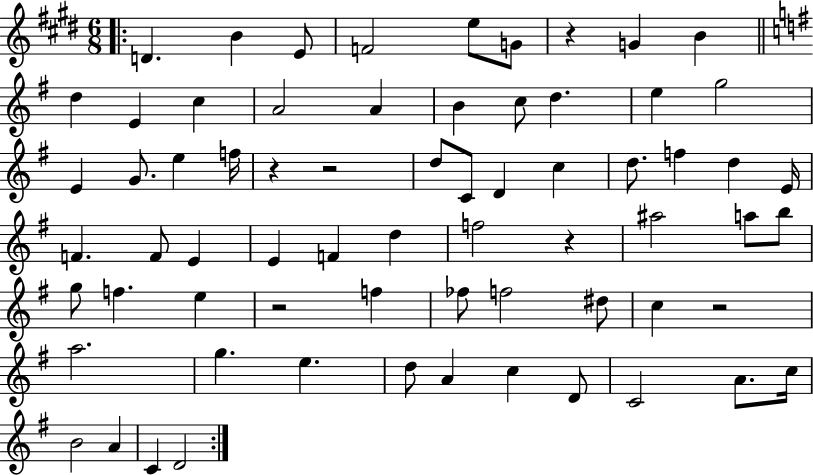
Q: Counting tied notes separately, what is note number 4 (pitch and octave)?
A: F4